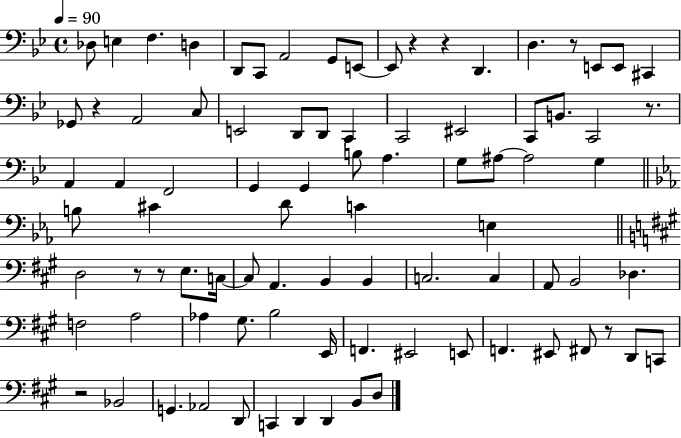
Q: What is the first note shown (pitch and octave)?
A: Db3